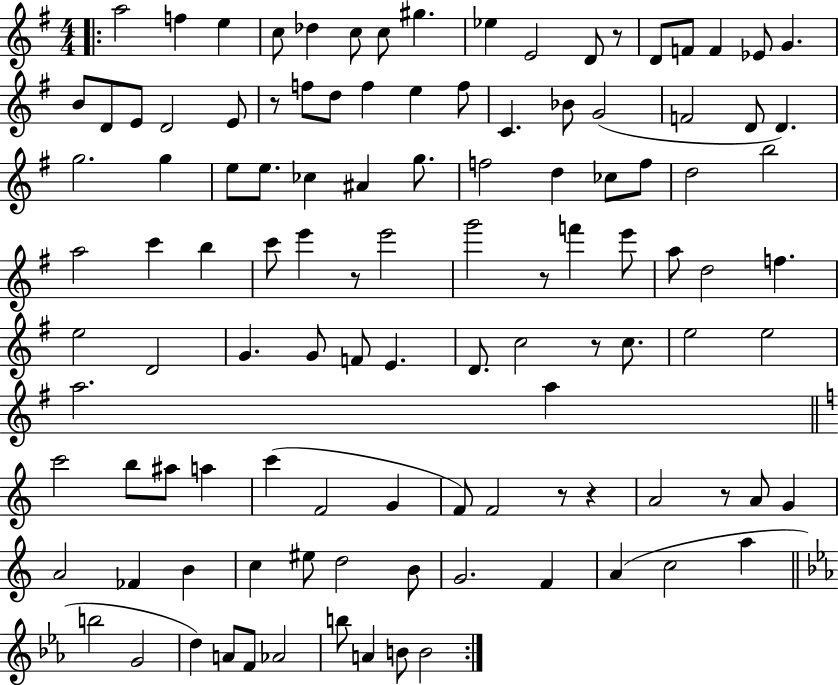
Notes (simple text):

A5/h F5/q E5/q C5/e Db5/q C5/e C5/e G#5/q. Eb5/q E4/h D4/e R/e D4/e F4/e F4/q Eb4/e G4/q. B4/e D4/e E4/e D4/h E4/e R/e F5/e D5/e F5/q E5/q F5/e C4/q. Bb4/e G4/h F4/h D4/e D4/q. G5/h. G5/q E5/e E5/e. Cb5/q A#4/q G5/e. F5/h D5/q Cb5/e F5/e D5/h B5/h A5/h C6/q B5/q C6/e E6/q R/e E6/h G6/h R/e F6/q E6/e A5/e D5/h F5/q. E5/h D4/h G4/q. G4/e F4/e E4/q. D4/e. C5/h R/e C5/e. E5/h E5/h A5/h. A5/q C6/h B5/e A#5/e A5/q C6/q F4/h G4/q F4/e F4/h R/e R/q A4/h R/e A4/e G4/q A4/h Fb4/q B4/q C5/q E#5/e D5/h B4/e G4/h. F4/q A4/q C5/h A5/q B5/h G4/h D5/q A4/e F4/e Ab4/h B5/e A4/q B4/e B4/h